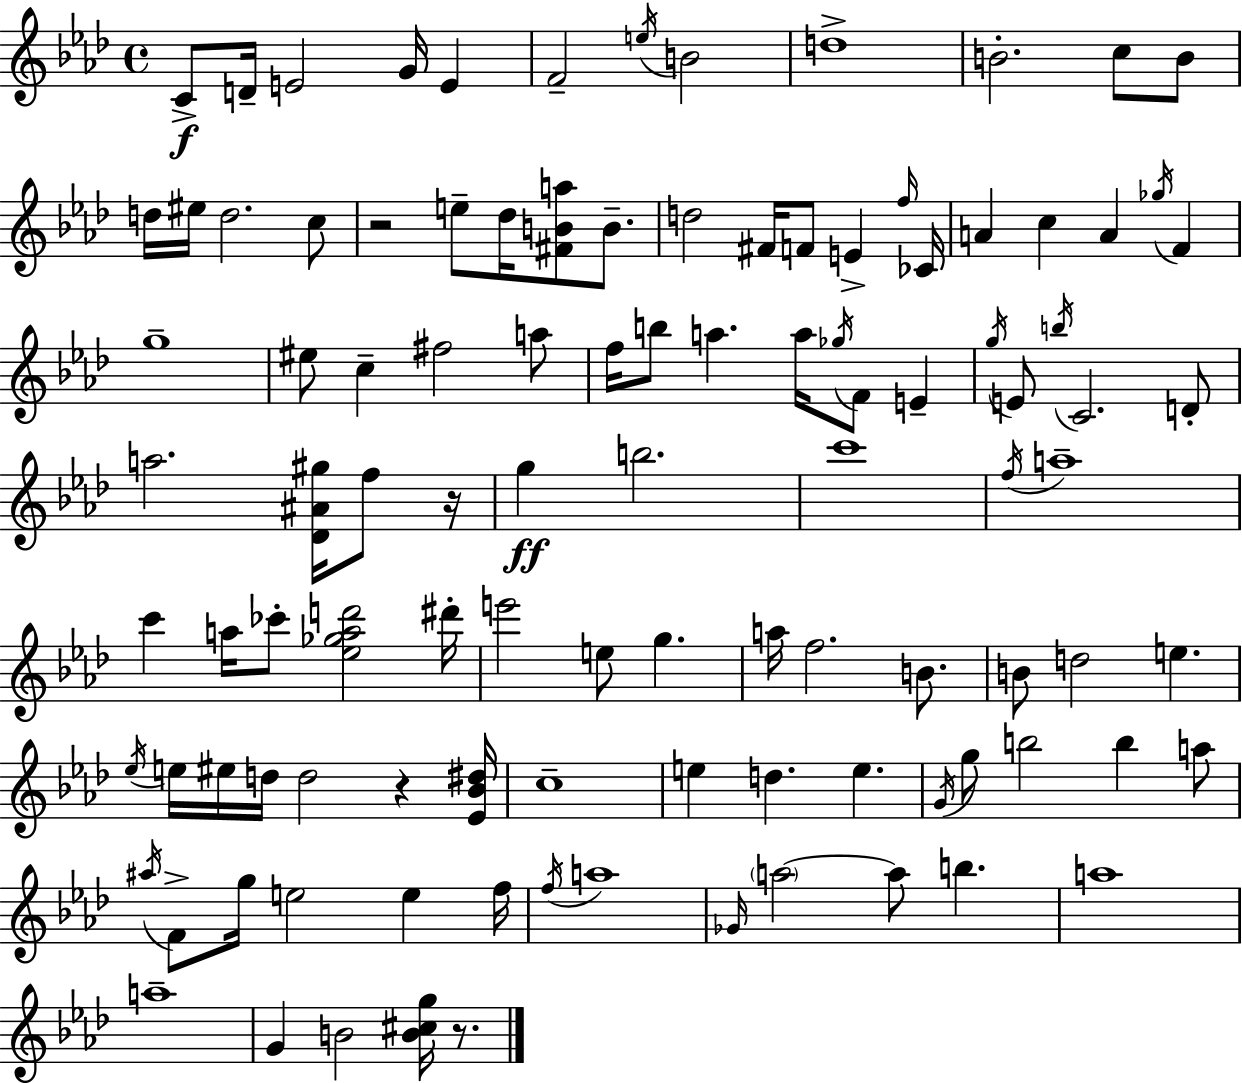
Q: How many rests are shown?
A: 4